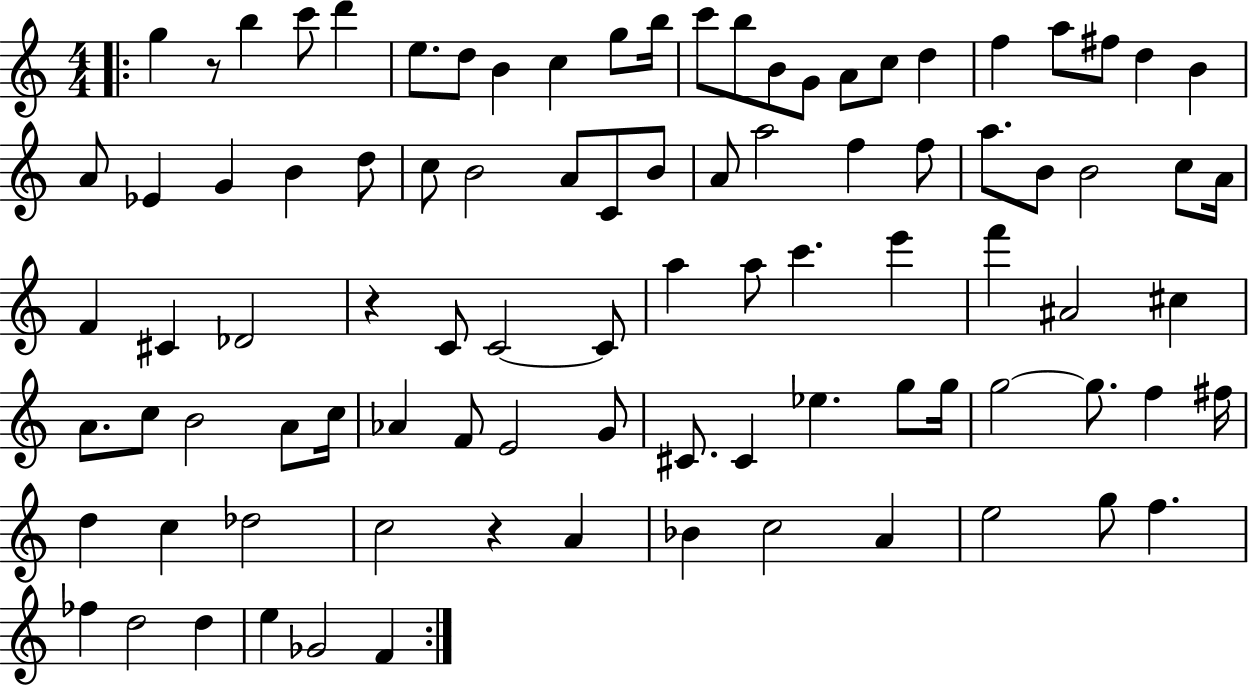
G5/q R/e B5/q C6/e D6/q E5/e. D5/e B4/q C5/q G5/e B5/s C6/e B5/e B4/e G4/e A4/e C5/e D5/q F5/q A5/e F#5/e D5/q B4/q A4/e Eb4/q G4/q B4/q D5/e C5/e B4/h A4/e C4/e B4/e A4/e A5/h F5/q F5/e A5/e. B4/e B4/h C5/e A4/s F4/q C#4/q Db4/h R/q C4/e C4/h C4/e A5/q A5/e C6/q. E6/q F6/q A#4/h C#5/q A4/e. C5/e B4/h A4/e C5/s Ab4/q F4/e E4/h G4/e C#4/e. C#4/q Eb5/q. G5/e G5/s G5/h G5/e. F5/q F#5/s D5/q C5/q Db5/h C5/h R/q A4/q Bb4/q C5/h A4/q E5/h G5/e F5/q. Fb5/q D5/h D5/q E5/q Gb4/h F4/q